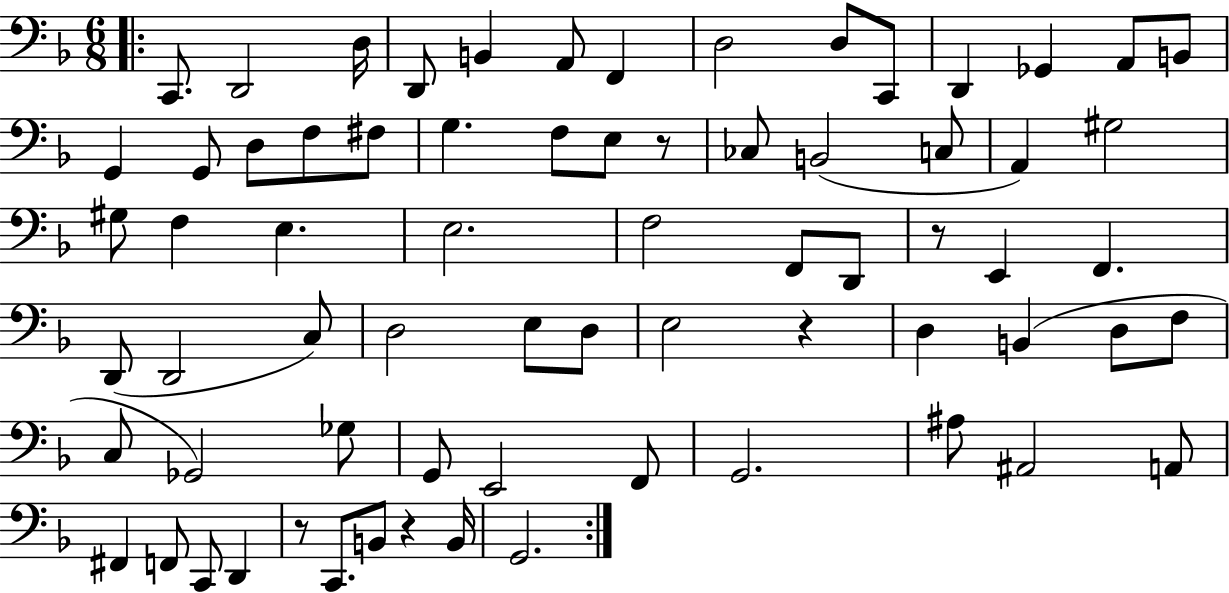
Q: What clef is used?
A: bass